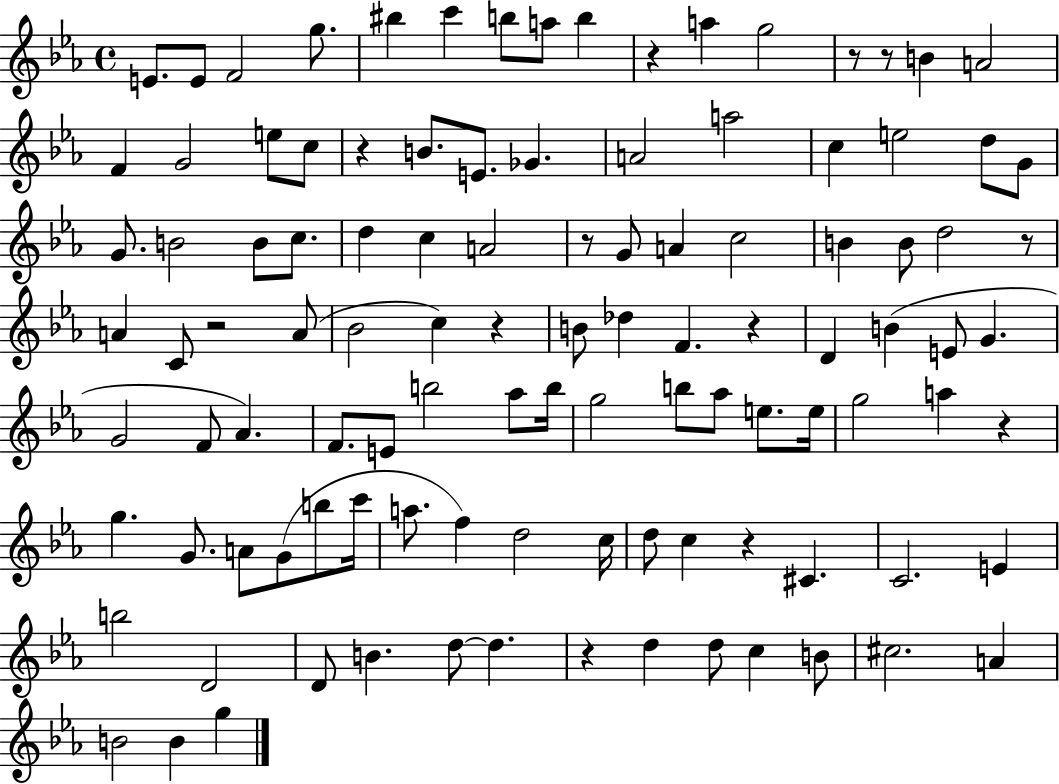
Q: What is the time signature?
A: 4/4